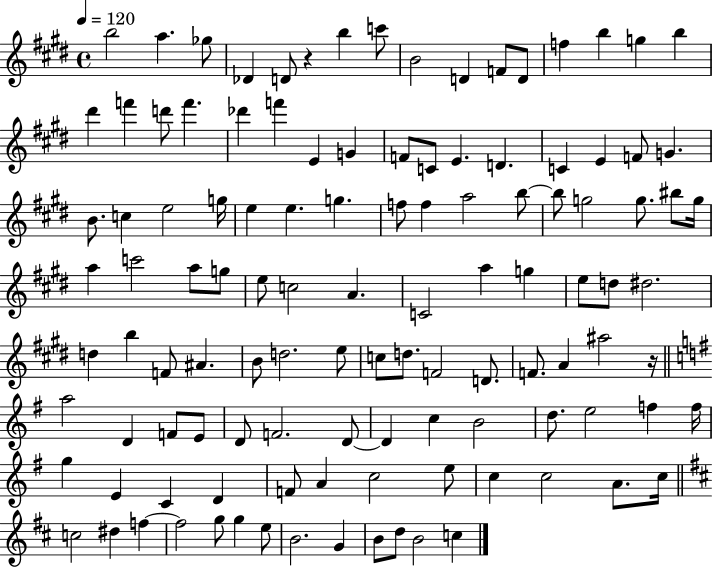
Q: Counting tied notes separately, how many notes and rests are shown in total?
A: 115